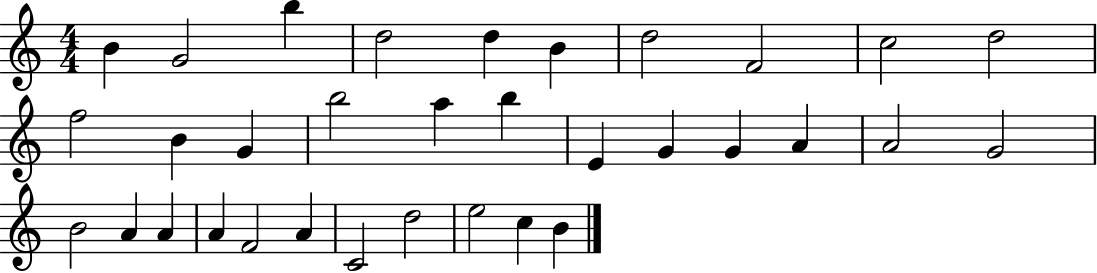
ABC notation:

X:1
T:
M:4/4
L:1/8
K:C
B2 G4 b2 | d4 d2 B2 | d4 F4 | c4 d4 |
f4 B2 G2 | b4 a2 b2 | E2 G2 G2 A2 | A4 G4 |
B4 A2 A2 | A2 F4 A2 | C4 d4 | e4 c2 B2 |]